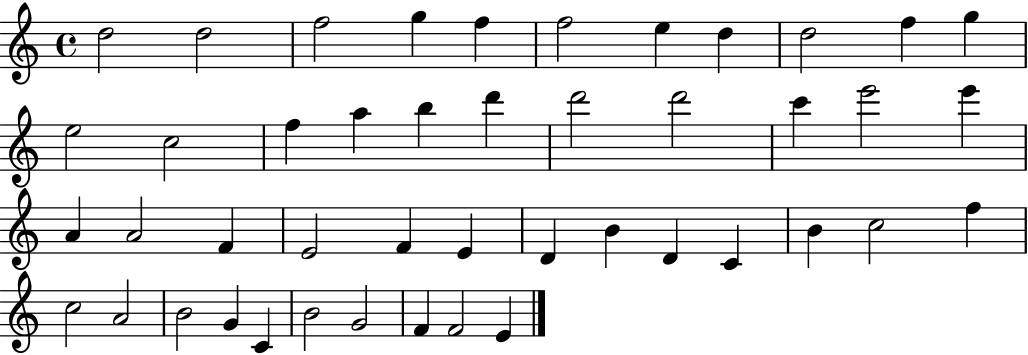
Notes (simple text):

D5/h D5/h F5/h G5/q F5/q F5/h E5/q D5/q D5/h F5/q G5/q E5/h C5/h F5/q A5/q B5/q D6/q D6/h D6/h C6/q E6/h E6/q A4/q A4/h F4/q E4/h F4/q E4/q D4/q B4/q D4/q C4/q B4/q C5/h F5/q C5/h A4/h B4/h G4/q C4/q B4/h G4/h F4/q F4/h E4/q